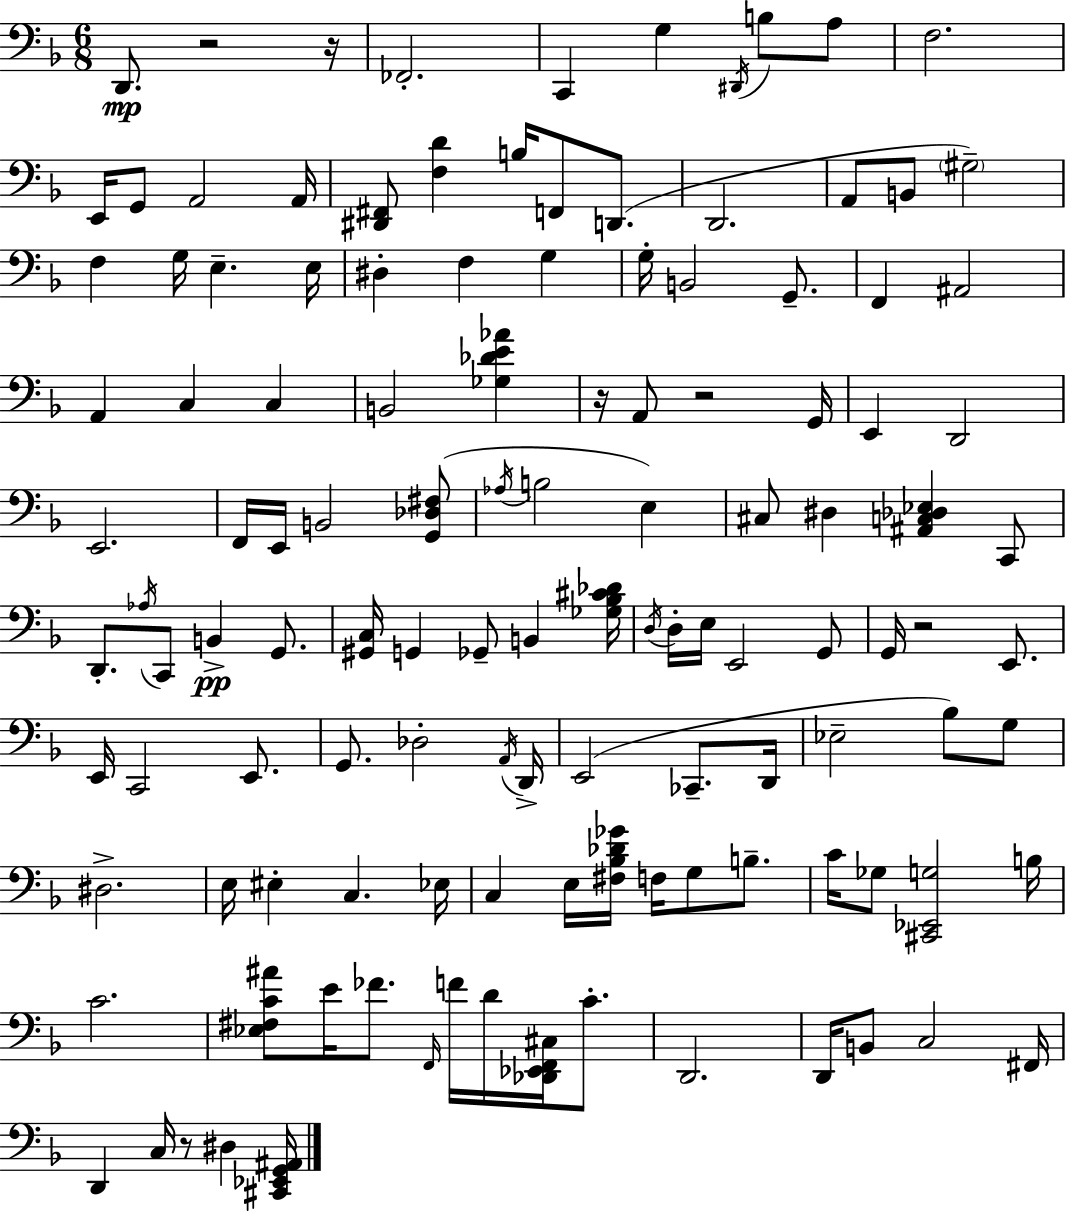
X:1
T:
M:6/8
L:1/8
K:F clef=bass
!mp!D,,3/2 z4 z/2 | ._F,,6 | C,,2 G,2 {/^D,,/2} =B, A, | F,6 |
E,,/2 G,, A,,4 A,,/2 | [^D,,^F,,] [=F,=D]2 =B,/2 =F,, (=D,,3/2 | D,,6 | A,, =B,, !tenuto!^G,4) |
F,2 G,/2 !tenuto!E,3 E,/2 | .^D,2 F,2 G,2 | .G,/2 =B,,4 !tenuto!G,,3/2 | F,,2 ^A,,4 |
A,,2 C,2 C,2 | =B,,4 [_G,_DE_A]2 | z/2 A,, z4 G,,/2 | E,,2 D,,4 |
E,,6 | F,,/2 E,,/2 =B,,4 ([G,,_D,^F,] | {/_A,/2} =B,4 E,2) | ^C, ^D,2 [^A,,=C,_D,_E,]2 =C,, |
.D,,3/2 {/_A,/2} C,, !pp!!accent!=B,,2 G,,3/2 | [^G,,C,]/2 =G,,2 !tenuto!_G,, =B,,2 [_G,_B,^C_D]/2 | {/D,/2} .D,/2 E,/2 E,,4 G,, | G,,/2 z4 E,,3/2 |
E,,/2 C,,4 E,,3/2 | G,,3/2 ._D,4 {/A,,/2} !accent!=D,,/2 | (E,,4 !tenuto!_C,,3/2 D,,/2 | !tenuto!_E,4 B,) G, |
!accent!^D,6 | E,/2 .^E,2 C,3 _E,/2 | C,2 E,/2 [^F,B,_D_G]/2 =F,/2 =G, !tenuto!=B,3/2 | C/2 _G, [^C,,_E,,=G,]4 =B,/2 |
C6 | [_E,^F,C^A] =E/2 _F3/2 {=F,,/2} =F/2 D/2 [_D,,_E,,=F,,^C,]/2 .=C3/2 | D,,6 | D,,/2 =B,, C,4 ^F,,/2 |
D,,2 C,/2 z ^D,2 [^C,,_E,,G,,^A,,]/2 |]